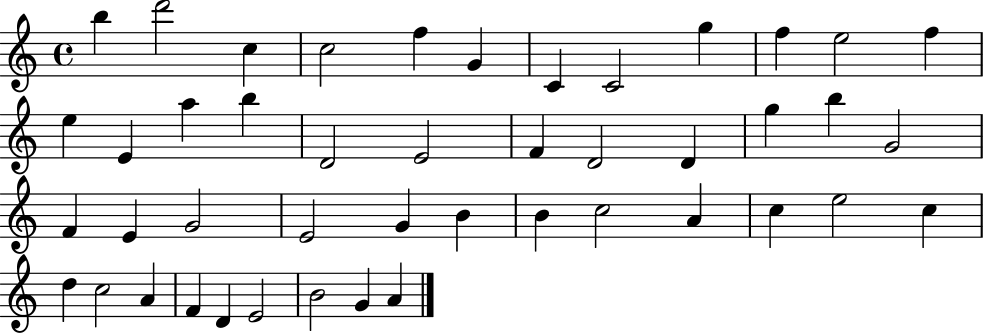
B5/q D6/h C5/q C5/h F5/q G4/q C4/q C4/h G5/q F5/q E5/h F5/q E5/q E4/q A5/q B5/q D4/h E4/h F4/q D4/h D4/q G5/q B5/q G4/h F4/q E4/q G4/h E4/h G4/q B4/q B4/q C5/h A4/q C5/q E5/h C5/q D5/q C5/h A4/q F4/q D4/q E4/h B4/h G4/q A4/q